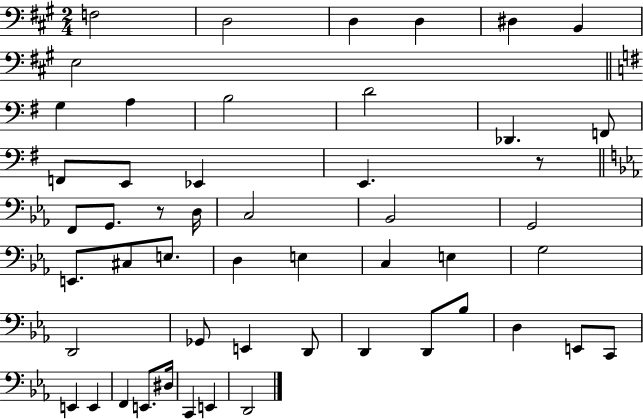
F3/h D3/h D3/q D3/q D#3/q B2/q E3/h G3/q A3/q B3/h D4/h Db2/q. F2/e F2/e E2/e Eb2/q E2/q. R/e F2/e G2/e. R/e D3/s C3/h Bb2/h G2/h E2/e. C#3/e E3/e. D3/q E3/q C3/q E3/q G3/h D2/h Gb2/e E2/q D2/e D2/q D2/e Bb3/e D3/q E2/e C2/e E2/q E2/q F2/q E2/e. D#3/s C2/q E2/q D2/h